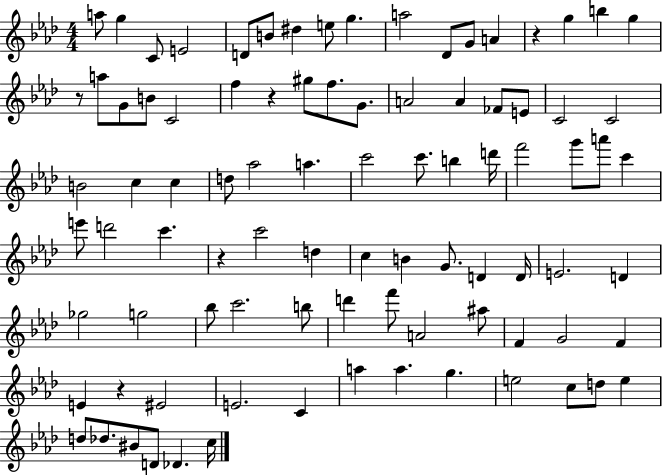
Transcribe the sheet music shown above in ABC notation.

X:1
T:
M:4/4
L:1/8
K:Ab
=a g2 C =E4 | =D =B ^d2 =e g3 | =a4 D G =A2 | z2 g2 =b2 g2 |
z =a G =B C4 | f2 z2 ^g f3/2 =G3/2 | =A4 =A2 _F =E | C4 C4 |
=B4 c2 c2 | =d a4 =a3 | c'4 c'3/2 =b2 =d'/2 | f'4 g' =a' c'2 |
=e' =d'4 c'3 | z2 c'4 =d2 | c2 =B2 G3/2 =D2 =D/2 | =E6 =D2 |
_g4 =g4 | b c'6 =b | =d'2 f' =A4 ^a | F2 G4 F2 |
=E2 z2 ^E4 | =E6 C2 | =a2 =a3 g3 | =e4 c =d =e2 |
=d _d3/2 ^B =D _D3 c/2 |]